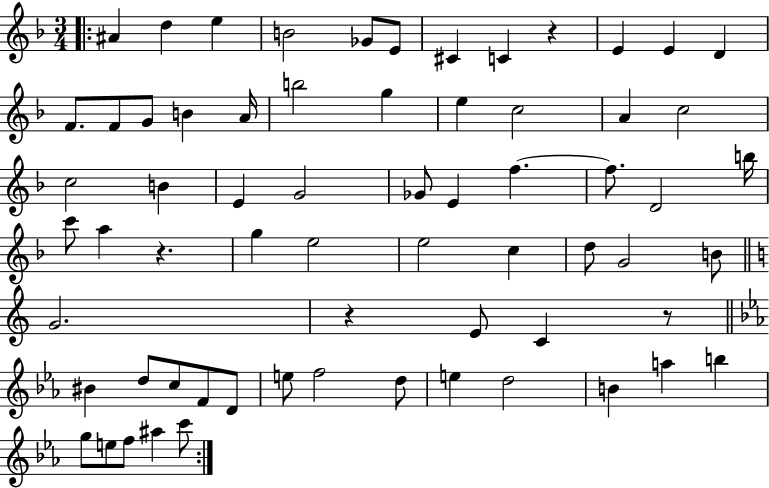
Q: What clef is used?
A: treble